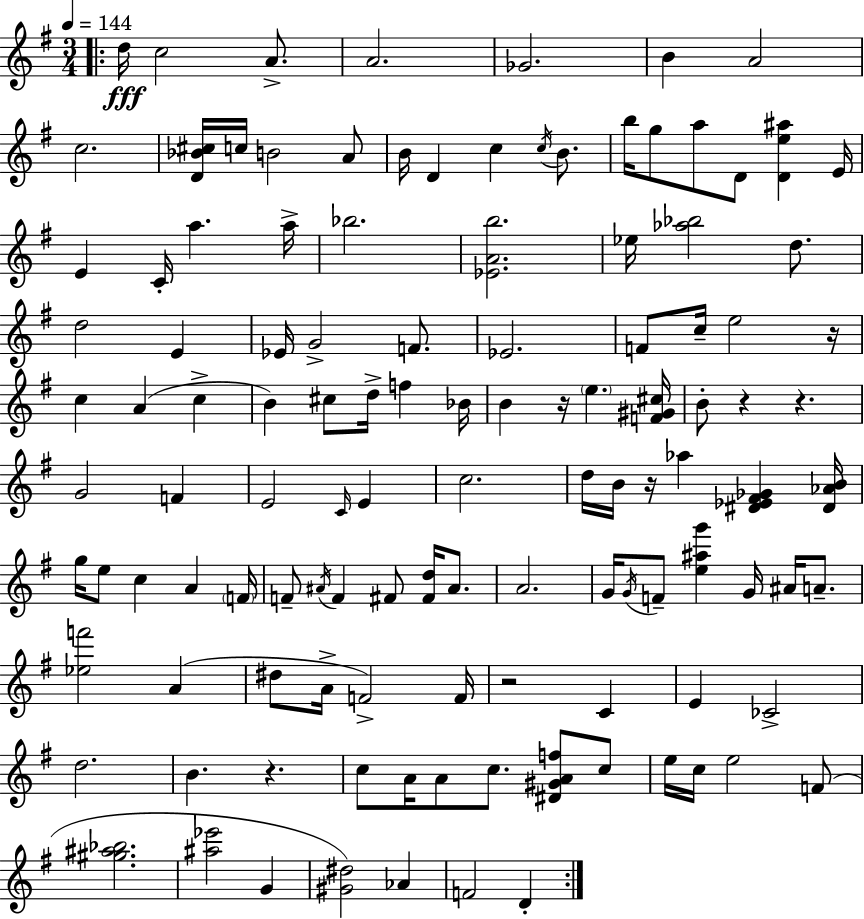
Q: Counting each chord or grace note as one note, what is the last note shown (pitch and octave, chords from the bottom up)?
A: D4